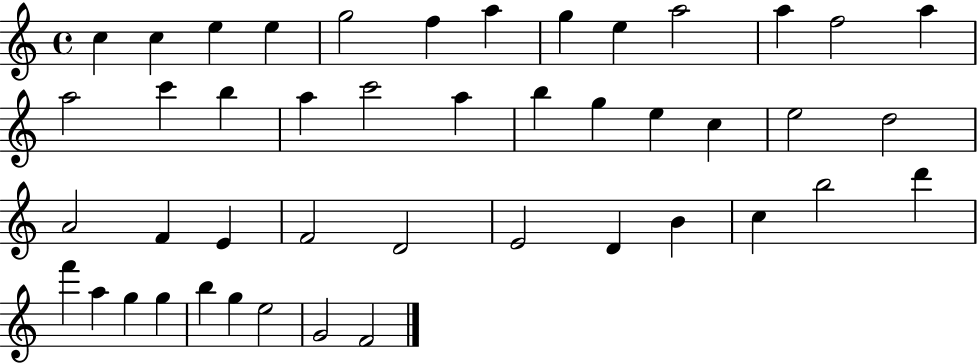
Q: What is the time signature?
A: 4/4